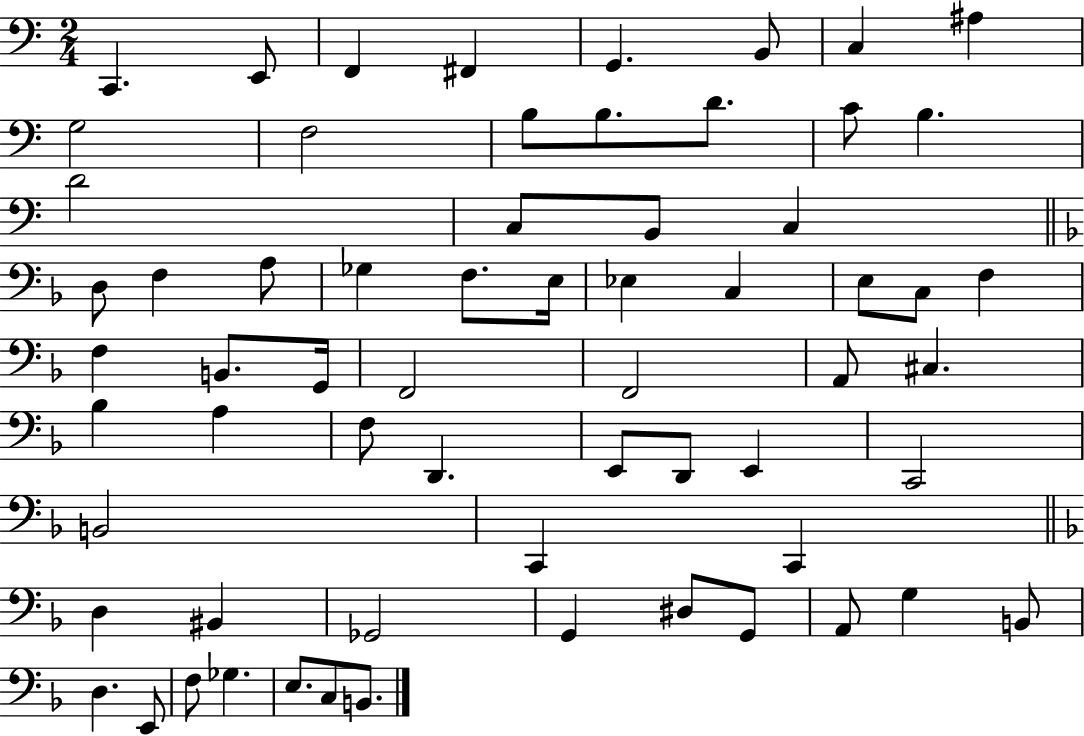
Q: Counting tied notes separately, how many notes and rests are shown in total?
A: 64